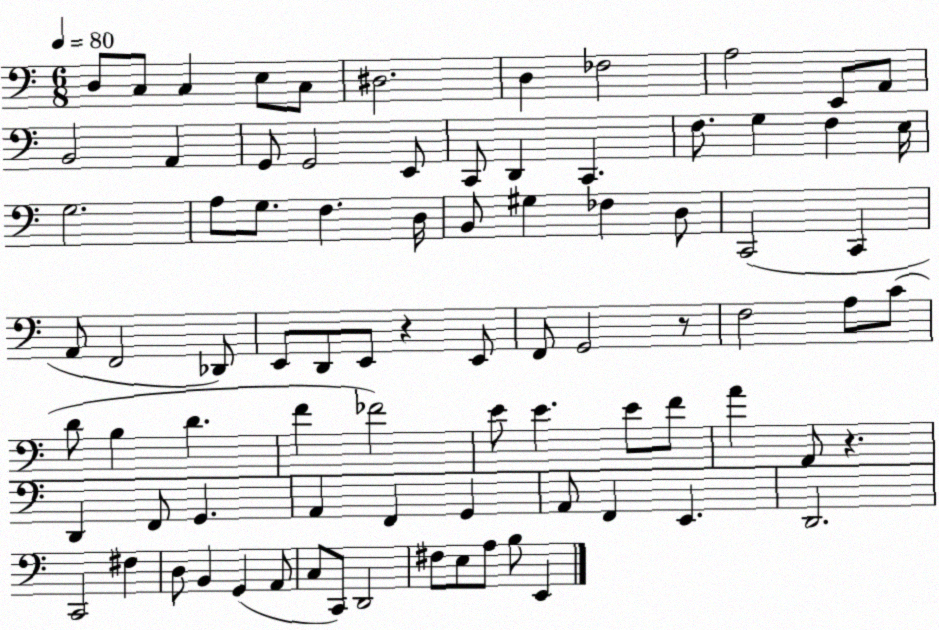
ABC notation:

X:1
T:
M:6/8
L:1/8
Q:1/4=80
K:C clef=bass
D, C, C,2 E, C, | ^D,6 | D,2 _F,4 | A,4 E,, A,, |
B,,4 A,,2 | G,, G,,4 E,, | C,, D,,2 C,,3 | F,3/2 G,2 F,2 E,/2 |
G,6 | A, G,3/2 F,3 D,/2 | B,, ^G,2 _F,2 D, | (C,,4 C,,2 |
A,, F,,4 _D,,) | E,, D,, E,, z2 E,, | F,, G,,4 z | F,4 A, (C |
D B,2 D3 | F2 _F4) | E E3 E F | A2 A,, z3 |
D,,2 F,, G,,3 | A,,2 F,,2 G,,2 | A,, F,,2 E,,3 | D,,6 |
C,,4 ^F,2 | D, B,,2 (G,,2 A,, | C, C,,) D,,4 | ^F, E, A, B, E,,2 |]